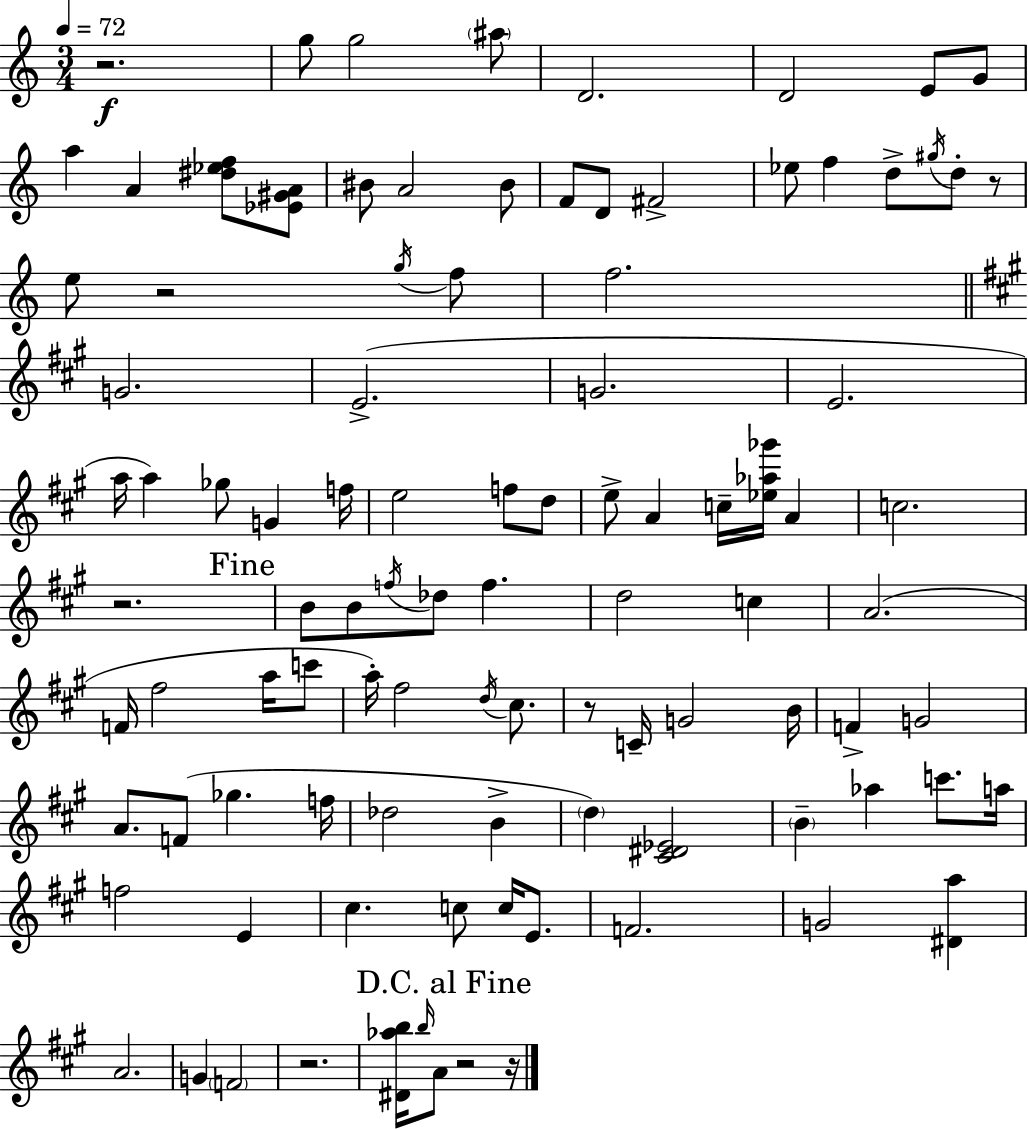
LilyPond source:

{
  \clef treble
  \numericTimeSignature
  \time 3/4
  \key a \minor
  \tempo 4 = 72
  r2.\f | g''8 g''2 \parenthesize ais''8 | d'2. | d'2 e'8 g'8 | \break a''4 a'4 <dis'' ees'' f''>8 <ees' gis' a'>8 | bis'8 a'2 bis'8 | f'8 d'8 fis'2-> | ees''8 f''4 d''8-> \acciaccatura { gis''16 } d''8-. r8 | \break e''8 r2 \acciaccatura { g''16 } f''8 | f''2. | \bar "||" \break \key a \major g'2. | e'2.->( | g'2. | e'2. | \break a''16 a''4) ges''8 g'4 f''16 | e''2 f''8 d''8 | e''8-> a'4 c''16-- <ees'' aes'' ges'''>16 a'4 | c''2. | \break r2. | \once \override Score.RehearsalMark.break-visibility = #begin-of-line-invisible \once \override Score.RehearsalMark.self-alignment-X = #RIGHT \mark "Fine" b'8 b'8 \acciaccatura { f''16 } des''8 f''4. | d''2 c''4 | a'2.( | \break f'16 fis''2 a''16 c'''8 | a''16-.) fis''2 \acciaccatura { d''16 } cis''8. | r8 c'16-- g'2 b'16 | f'4-> g'2 | \break a'8. f'8( ges''4. f''16 | des''2 b'4-> | \parenthesize d''4) <cis' dis' ees'>2 | \parenthesize b'4-- aes''4 c'''8. a''16 | \break f''2 e'4 | cis''4. c''8 c''16 e'8. | f'2. | g'2 <dis' a''>4 | \break a'2. | g'4 \parenthesize f'2 | r2. | <dis' aes'' b''>16 \grace { b''16 } a'8 r2 r16 | \break \once \override Score.RehearsalMark.break-visibility = #begin-of-line-invisible \once \override Score.RehearsalMark.self-alignment-X = #RIGHT \mark "D.C. al Fine" \bar "|."
}